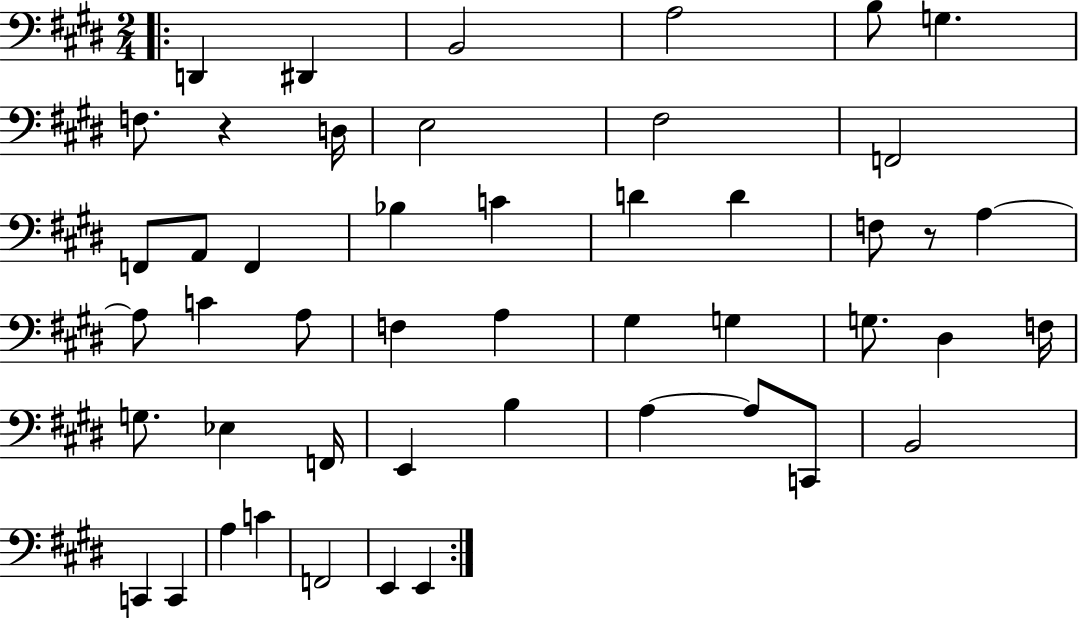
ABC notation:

X:1
T:
M:2/4
L:1/8
K:E clef=bass
|: =D,,2 ^D,,2 | B,,4 | A,4 | B, =G,3 |
=F,3/2 z2 =D,/2 | E,4 | F,4 | =F,,4 |
=F,, A,, =F,,2 | _B,2 =C2 | =D2 =D2 | =F, z A,2- |
A, =C2 A, | =F,2 A,2 | G,2 =G,2 | =G,3/2 D,2 =F,/2 |
=G,3/2 _E,2 =F,,/2 | E,,2 B,2 | A,2- A, =C,, | B,,4 |
=C,,2 =C,,2 | A,2 =C2 | =F,,4 | E,,2 E,,2 :|